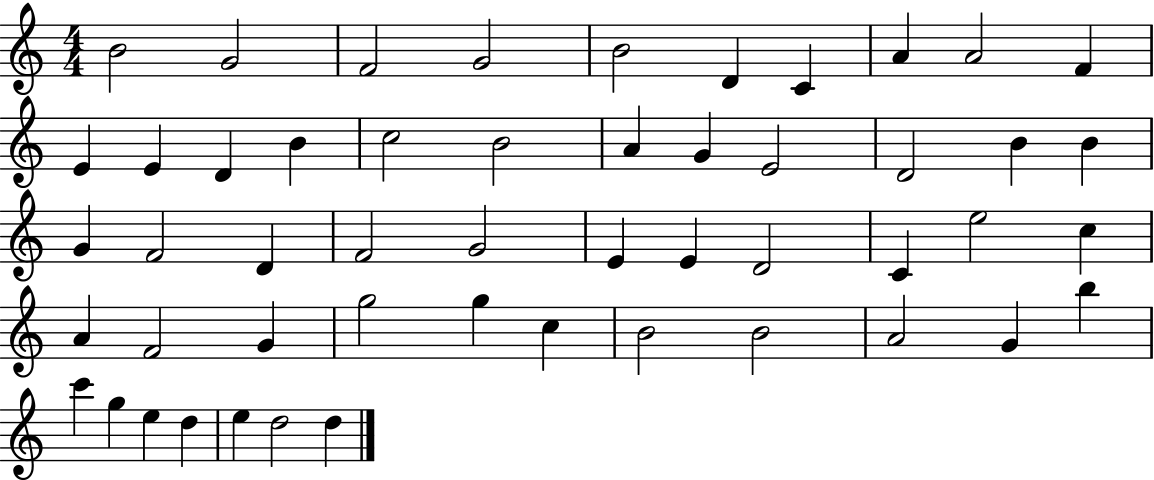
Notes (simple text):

B4/h G4/h F4/h G4/h B4/h D4/q C4/q A4/q A4/h F4/q E4/q E4/q D4/q B4/q C5/h B4/h A4/q G4/q E4/h D4/h B4/q B4/q G4/q F4/h D4/q F4/h G4/h E4/q E4/q D4/h C4/q E5/h C5/q A4/q F4/h G4/q G5/h G5/q C5/q B4/h B4/h A4/h G4/q B5/q C6/q G5/q E5/q D5/q E5/q D5/h D5/q